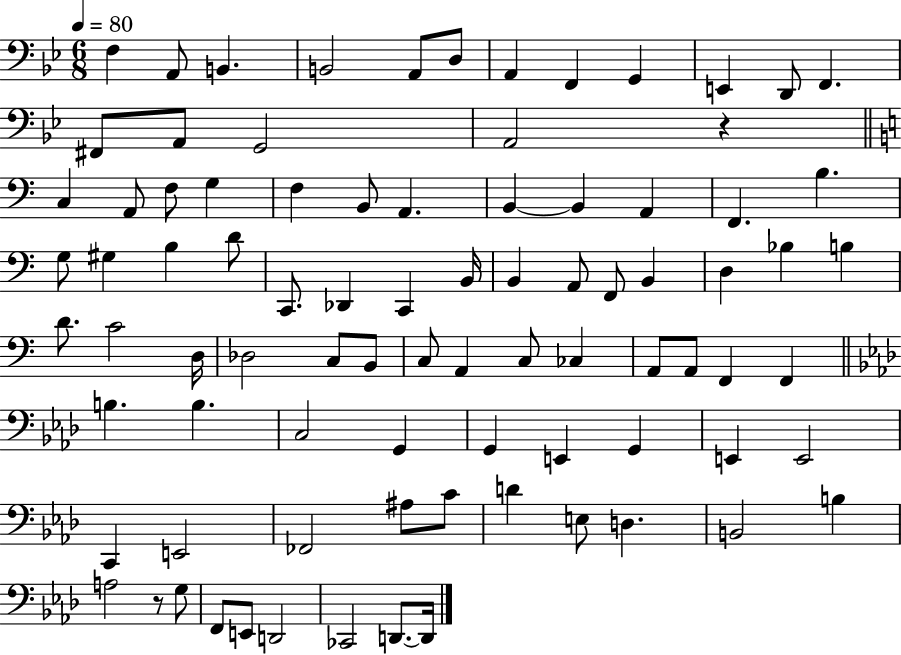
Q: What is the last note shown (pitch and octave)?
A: D2